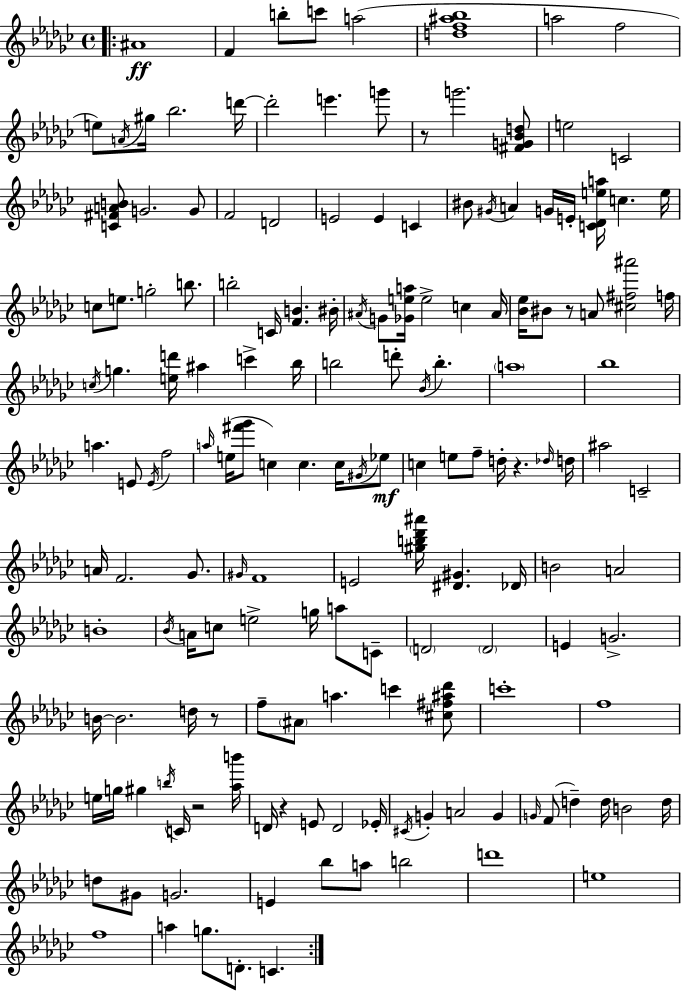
A#4/w F4/q B5/e C6/e A5/h [D5,F5,A#5,Bb5]/w A5/h F5/h E5/e {A4/s} G#5/s Bb5/h. D6/s D6/h E6/q. G6/e R/e G6/h. [F#4,G4,Bb4,D5]/e E5/h C4/h [C4,F#4,A4,B4]/e G4/h. G4/e F4/h D4/h E4/h E4/q C4/q B#4/e {G#4/s} A4/q G4/s E4/s [C4,Db4,E5,A5]/s C5/q. E5/s C5/e E5/e. G5/h B5/e. B5/h C4/s [F4,B4]/q. B#4/s {A#4/s} G4/e [Gb4,E5,A5]/s E5/h C5/q A#4/s [Bb4,Eb5]/s B#4/e R/e A4/e [C#5,F#5,A#6]/h F5/s {C5/s} G5/q. [E5,D6]/s A#5/q C6/q Bb5/s B5/h D6/e {Bb4/s} B5/q. A5/w Bb5/w A5/q. E4/e {E4/s} F5/h {A5/s} E5/s [F#6,Gb6]/e C5/q C5/q. C5/s {G#4/s} Eb5/e C5/q E5/e F5/e D5/s R/q. {Db5/s} D5/s A#5/h C4/h A4/s F4/h. Gb4/e. {G#4/s} F4/w E4/h [G#5,B5,Db6,A#6]/s [D#4,G#4]/q. Db4/s B4/h A4/h B4/w {Bb4/s} A4/s C5/e E5/h G5/s A5/e C4/e D4/h D4/h E4/q G4/h. B4/s B4/h. D5/s R/e F5/e A#4/e A5/q. C6/q [C#5,F#5,A#5,Db6]/e C6/w F5/w E5/s G5/s G#5/q {B5/s} C4/s R/h [Ab5,B6]/s D4/s R/q E4/e D4/h Eb4/s {C#4/s} G4/q A4/h G4/q {G4/s} F4/e D5/q D5/s B4/h D5/s D5/e G#4/e G4/h. E4/q Bb5/e A5/e B5/h D6/w E5/w F5/w A5/q G5/e. D4/e. C4/q.